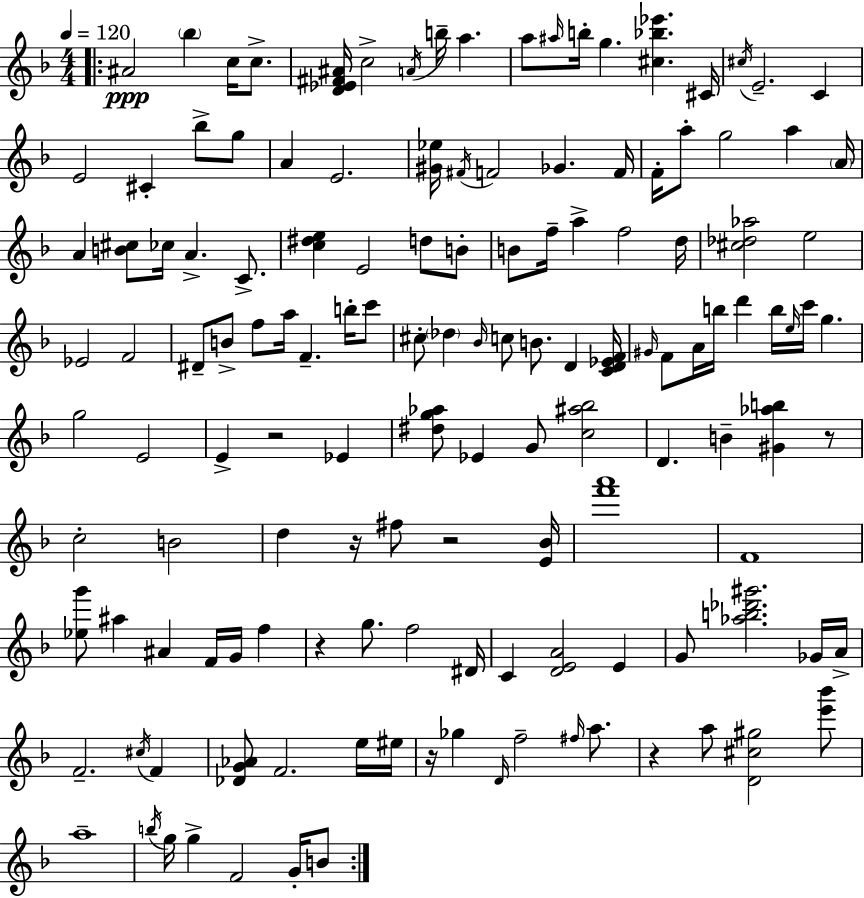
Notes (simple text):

A#4/h Bb5/q C5/s C5/e. [D4,Eb4,F#4,A#4]/s C5/h {A4/s} B5/s A5/q. A5/e {A#5/s} B5/s G5/q. [C#5,Bb5,Eb6]/q. C#4/s {C#5/s} E4/h. C4/q E4/h C#4/q Bb5/e G5/e A4/q E4/h. [G#4,Eb5]/s {F#4/s} F4/h Gb4/q. F4/s F4/s A5/e G5/h A5/q A4/s A4/q [B4,C#5]/e Cb5/s A4/q. C4/e. [C5,D#5,E5]/q E4/h D5/e B4/e B4/e F5/s A5/q F5/h D5/s [C#5,Db5,Ab5]/h E5/h Eb4/h F4/h D#4/e B4/e F5/e A5/s F4/q. B5/s C6/e C#5/e Db5/q {Bb4/s} C5/e B4/e. D4/q [C4,D4,Eb4,F4]/s {G#4/s} F4/e A4/s B5/s D6/q B5/s {E5/s} C6/s G5/q. G5/h E4/h E4/q R/h Eb4/q [D#5,G5,Ab5]/e Eb4/q G4/e [C5,A#5,Bb5]/h D4/q. B4/q [G#4,Ab5,B5]/q R/e C5/h B4/h D5/q R/s F#5/e R/h [E4,Bb4]/s [F6,A6]/w F4/w [Eb5,G6]/e A#5/q A#4/q F4/s G4/s F5/q R/q G5/e. F5/h D#4/s C4/q [D4,E4,A4]/h E4/q G4/e [Ab5,B5,Db6,G#6]/h. Gb4/s A4/s F4/h. {C#5/s} F4/q [Db4,G4,Ab4]/e F4/h. E5/s E#5/s R/s Gb5/q {D4/s} F5/h {F#5/s} A5/e. R/q A5/e [D4,C#5,G#5]/h [E6,Bb6]/e A5/w {B5/s} G5/s G5/q F4/h G4/s B4/e